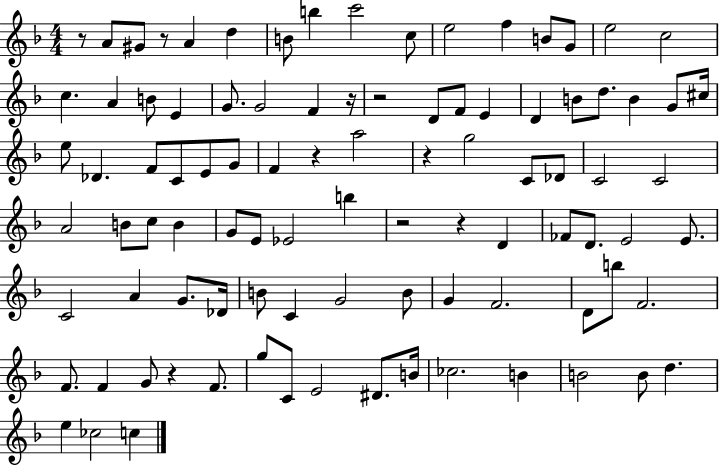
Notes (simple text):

R/e A4/e G#4/e R/e A4/q D5/q B4/e B5/q C6/h C5/e E5/h F5/q B4/e G4/e E5/h C5/h C5/q. A4/q B4/e E4/q G4/e. G4/h F4/q R/s R/h D4/e F4/e E4/q D4/q B4/e D5/e. B4/q G4/e C#5/s E5/e Db4/q. F4/e C4/e E4/e G4/e F4/q R/q A5/h R/q G5/h C4/e Db4/e C4/h C4/h A4/h B4/e C5/e B4/q G4/e E4/e Eb4/h B5/q R/h R/q D4/q Fb4/e D4/e. E4/h E4/e. C4/h A4/q G4/e. Db4/s B4/e C4/q G4/h B4/e G4/q F4/h. D4/e B5/e F4/h. F4/e. F4/q G4/e R/q F4/e. G5/e C4/e E4/h D#4/e. B4/s Cb5/h. B4/q B4/h B4/e D5/q. E5/q Cb5/h C5/q